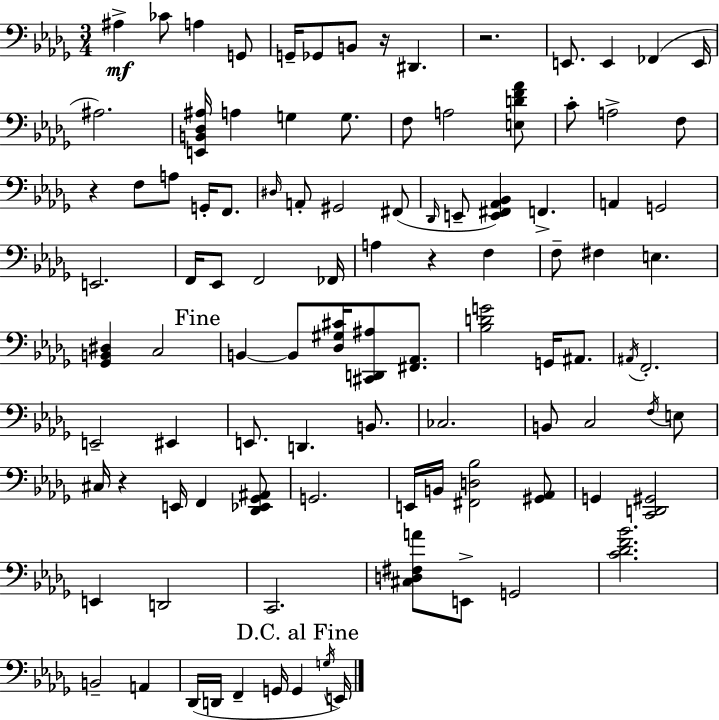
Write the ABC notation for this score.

X:1
T:
M:3/4
L:1/8
K:Bbm clef=bass
!mf!!accent!^A,2 _C =A,2 =G,, | !tenuto!=G,,/2 _G,, =B,, z/2 ^D,,3 | z6 | =E,,3/2 =E,,2 (_F,,2 =E,,/2 |
^A,6) | [=E,,=B,,D,^A,]/2 =A,2 =G,2 =G,3/2 | F, =A,4 [=E,=DF_A] | .C !accent!=A,4 F, |
z2 F, =A, .=G,,/2 F,,3/2 | {^D,/2} .=A,, ^G,,4 (^F,, | {D,,/2} !tenuto!=E,, [=E,,^F,,A,,B,,]2) !accent!=F,,3 | =A,,2 =G,,4 |
=E,,6 | F,,/2 E,, F,,4 _F,,/2 | =A,2 z2 F,2 | !tenuto!F, ^F,2 =E,3 |
[G,,=B,,^D,]2 C,4 "^Fine"| =B,,2- =B,, [D,^G,^C]/2 [^C,,=D,,^A,] [^F,,_A,,]3/2 | [B,=D=G]4 =G,,/2 ^A,,3/2 | {/^A,,/2} .F,,6 |
!tenuto!=E,,4 ^E,,2 | =E,,3/2 =D,,3 =B,,3/2 | _C,6 | =B,, C,4 {/F,/2} =E, |
^C,/2 z2 =E,,/2 F,,2 [D,,_E,,G,,^A,,] | =G,,6 | =E,,/2 =B,,/2 [^F,,=D,_B,]4 [^G,,A,,] | =G,,2 [C,,=D,,^G,,]4 |
=E,,2 =D,,4 | C,,6 | [^C,=D,^F,=A] !accent!=E,, =G,,4 | [CDFB]6 |
!tenuto!=B,,4 =A,,2 | (D,,/2 =D,,/2 !tenuto!F,,2 =G,,/2 =G,,2 {/=G,/2} =E,,/2) "^D.C. al Fine"|]